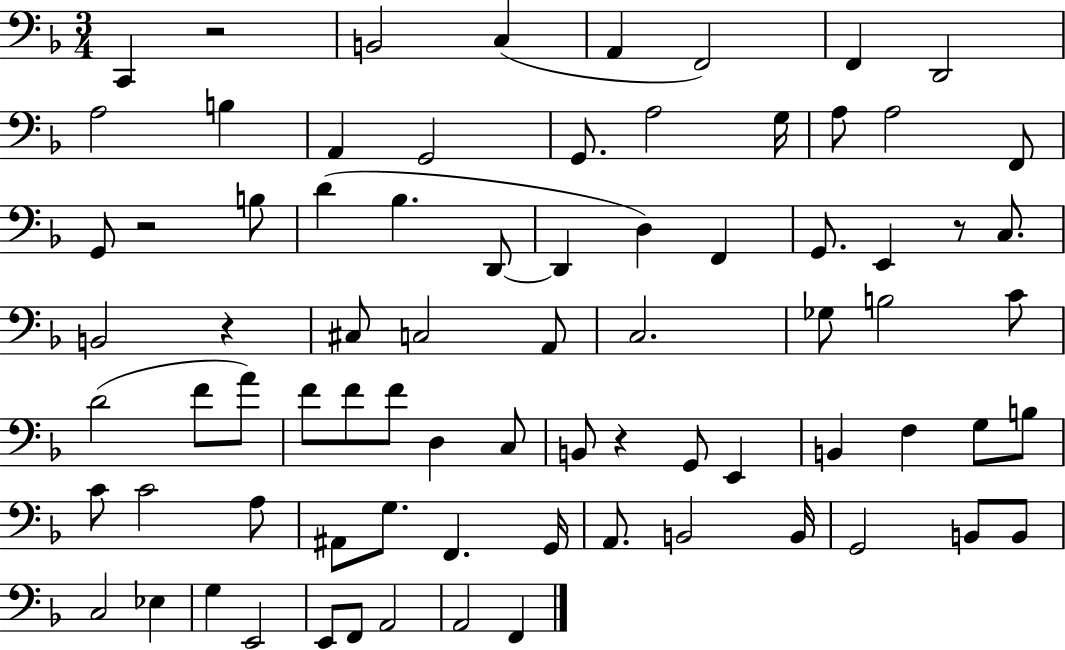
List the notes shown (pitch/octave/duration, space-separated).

C2/q R/h B2/h C3/q A2/q F2/h F2/q D2/h A3/h B3/q A2/q G2/h G2/e. A3/h G3/s A3/e A3/h F2/e G2/e R/h B3/e D4/q Bb3/q. D2/e D2/q D3/q F2/q G2/e. E2/q R/e C3/e. B2/h R/q C#3/e C3/h A2/e C3/h. Gb3/e B3/h C4/e D4/h F4/e A4/e F4/e F4/e F4/e D3/q C3/e B2/e R/q G2/e E2/q B2/q F3/q G3/e B3/e C4/e C4/h A3/e A#2/e G3/e. F2/q. G2/s A2/e. B2/h B2/s G2/h B2/e B2/e C3/h Eb3/q G3/q E2/h E2/e F2/e A2/h A2/h F2/q